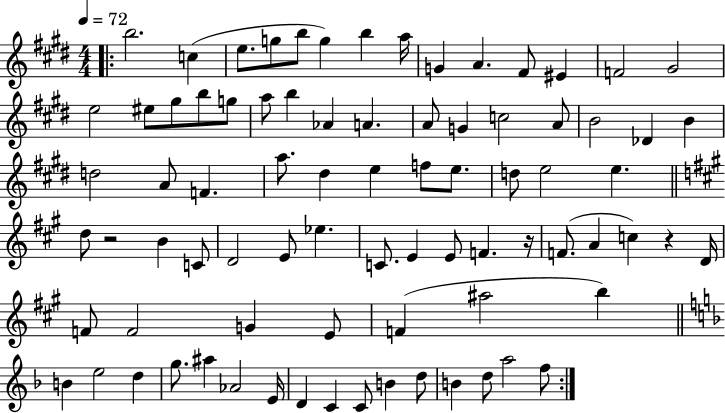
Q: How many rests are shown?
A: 3